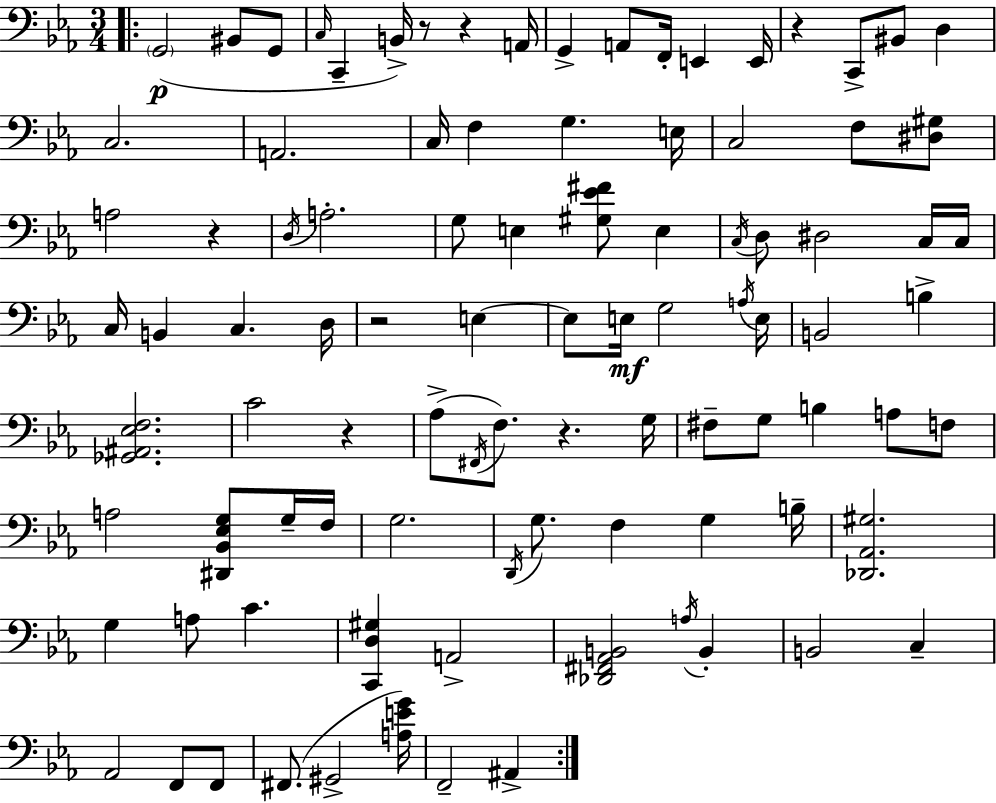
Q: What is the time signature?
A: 3/4